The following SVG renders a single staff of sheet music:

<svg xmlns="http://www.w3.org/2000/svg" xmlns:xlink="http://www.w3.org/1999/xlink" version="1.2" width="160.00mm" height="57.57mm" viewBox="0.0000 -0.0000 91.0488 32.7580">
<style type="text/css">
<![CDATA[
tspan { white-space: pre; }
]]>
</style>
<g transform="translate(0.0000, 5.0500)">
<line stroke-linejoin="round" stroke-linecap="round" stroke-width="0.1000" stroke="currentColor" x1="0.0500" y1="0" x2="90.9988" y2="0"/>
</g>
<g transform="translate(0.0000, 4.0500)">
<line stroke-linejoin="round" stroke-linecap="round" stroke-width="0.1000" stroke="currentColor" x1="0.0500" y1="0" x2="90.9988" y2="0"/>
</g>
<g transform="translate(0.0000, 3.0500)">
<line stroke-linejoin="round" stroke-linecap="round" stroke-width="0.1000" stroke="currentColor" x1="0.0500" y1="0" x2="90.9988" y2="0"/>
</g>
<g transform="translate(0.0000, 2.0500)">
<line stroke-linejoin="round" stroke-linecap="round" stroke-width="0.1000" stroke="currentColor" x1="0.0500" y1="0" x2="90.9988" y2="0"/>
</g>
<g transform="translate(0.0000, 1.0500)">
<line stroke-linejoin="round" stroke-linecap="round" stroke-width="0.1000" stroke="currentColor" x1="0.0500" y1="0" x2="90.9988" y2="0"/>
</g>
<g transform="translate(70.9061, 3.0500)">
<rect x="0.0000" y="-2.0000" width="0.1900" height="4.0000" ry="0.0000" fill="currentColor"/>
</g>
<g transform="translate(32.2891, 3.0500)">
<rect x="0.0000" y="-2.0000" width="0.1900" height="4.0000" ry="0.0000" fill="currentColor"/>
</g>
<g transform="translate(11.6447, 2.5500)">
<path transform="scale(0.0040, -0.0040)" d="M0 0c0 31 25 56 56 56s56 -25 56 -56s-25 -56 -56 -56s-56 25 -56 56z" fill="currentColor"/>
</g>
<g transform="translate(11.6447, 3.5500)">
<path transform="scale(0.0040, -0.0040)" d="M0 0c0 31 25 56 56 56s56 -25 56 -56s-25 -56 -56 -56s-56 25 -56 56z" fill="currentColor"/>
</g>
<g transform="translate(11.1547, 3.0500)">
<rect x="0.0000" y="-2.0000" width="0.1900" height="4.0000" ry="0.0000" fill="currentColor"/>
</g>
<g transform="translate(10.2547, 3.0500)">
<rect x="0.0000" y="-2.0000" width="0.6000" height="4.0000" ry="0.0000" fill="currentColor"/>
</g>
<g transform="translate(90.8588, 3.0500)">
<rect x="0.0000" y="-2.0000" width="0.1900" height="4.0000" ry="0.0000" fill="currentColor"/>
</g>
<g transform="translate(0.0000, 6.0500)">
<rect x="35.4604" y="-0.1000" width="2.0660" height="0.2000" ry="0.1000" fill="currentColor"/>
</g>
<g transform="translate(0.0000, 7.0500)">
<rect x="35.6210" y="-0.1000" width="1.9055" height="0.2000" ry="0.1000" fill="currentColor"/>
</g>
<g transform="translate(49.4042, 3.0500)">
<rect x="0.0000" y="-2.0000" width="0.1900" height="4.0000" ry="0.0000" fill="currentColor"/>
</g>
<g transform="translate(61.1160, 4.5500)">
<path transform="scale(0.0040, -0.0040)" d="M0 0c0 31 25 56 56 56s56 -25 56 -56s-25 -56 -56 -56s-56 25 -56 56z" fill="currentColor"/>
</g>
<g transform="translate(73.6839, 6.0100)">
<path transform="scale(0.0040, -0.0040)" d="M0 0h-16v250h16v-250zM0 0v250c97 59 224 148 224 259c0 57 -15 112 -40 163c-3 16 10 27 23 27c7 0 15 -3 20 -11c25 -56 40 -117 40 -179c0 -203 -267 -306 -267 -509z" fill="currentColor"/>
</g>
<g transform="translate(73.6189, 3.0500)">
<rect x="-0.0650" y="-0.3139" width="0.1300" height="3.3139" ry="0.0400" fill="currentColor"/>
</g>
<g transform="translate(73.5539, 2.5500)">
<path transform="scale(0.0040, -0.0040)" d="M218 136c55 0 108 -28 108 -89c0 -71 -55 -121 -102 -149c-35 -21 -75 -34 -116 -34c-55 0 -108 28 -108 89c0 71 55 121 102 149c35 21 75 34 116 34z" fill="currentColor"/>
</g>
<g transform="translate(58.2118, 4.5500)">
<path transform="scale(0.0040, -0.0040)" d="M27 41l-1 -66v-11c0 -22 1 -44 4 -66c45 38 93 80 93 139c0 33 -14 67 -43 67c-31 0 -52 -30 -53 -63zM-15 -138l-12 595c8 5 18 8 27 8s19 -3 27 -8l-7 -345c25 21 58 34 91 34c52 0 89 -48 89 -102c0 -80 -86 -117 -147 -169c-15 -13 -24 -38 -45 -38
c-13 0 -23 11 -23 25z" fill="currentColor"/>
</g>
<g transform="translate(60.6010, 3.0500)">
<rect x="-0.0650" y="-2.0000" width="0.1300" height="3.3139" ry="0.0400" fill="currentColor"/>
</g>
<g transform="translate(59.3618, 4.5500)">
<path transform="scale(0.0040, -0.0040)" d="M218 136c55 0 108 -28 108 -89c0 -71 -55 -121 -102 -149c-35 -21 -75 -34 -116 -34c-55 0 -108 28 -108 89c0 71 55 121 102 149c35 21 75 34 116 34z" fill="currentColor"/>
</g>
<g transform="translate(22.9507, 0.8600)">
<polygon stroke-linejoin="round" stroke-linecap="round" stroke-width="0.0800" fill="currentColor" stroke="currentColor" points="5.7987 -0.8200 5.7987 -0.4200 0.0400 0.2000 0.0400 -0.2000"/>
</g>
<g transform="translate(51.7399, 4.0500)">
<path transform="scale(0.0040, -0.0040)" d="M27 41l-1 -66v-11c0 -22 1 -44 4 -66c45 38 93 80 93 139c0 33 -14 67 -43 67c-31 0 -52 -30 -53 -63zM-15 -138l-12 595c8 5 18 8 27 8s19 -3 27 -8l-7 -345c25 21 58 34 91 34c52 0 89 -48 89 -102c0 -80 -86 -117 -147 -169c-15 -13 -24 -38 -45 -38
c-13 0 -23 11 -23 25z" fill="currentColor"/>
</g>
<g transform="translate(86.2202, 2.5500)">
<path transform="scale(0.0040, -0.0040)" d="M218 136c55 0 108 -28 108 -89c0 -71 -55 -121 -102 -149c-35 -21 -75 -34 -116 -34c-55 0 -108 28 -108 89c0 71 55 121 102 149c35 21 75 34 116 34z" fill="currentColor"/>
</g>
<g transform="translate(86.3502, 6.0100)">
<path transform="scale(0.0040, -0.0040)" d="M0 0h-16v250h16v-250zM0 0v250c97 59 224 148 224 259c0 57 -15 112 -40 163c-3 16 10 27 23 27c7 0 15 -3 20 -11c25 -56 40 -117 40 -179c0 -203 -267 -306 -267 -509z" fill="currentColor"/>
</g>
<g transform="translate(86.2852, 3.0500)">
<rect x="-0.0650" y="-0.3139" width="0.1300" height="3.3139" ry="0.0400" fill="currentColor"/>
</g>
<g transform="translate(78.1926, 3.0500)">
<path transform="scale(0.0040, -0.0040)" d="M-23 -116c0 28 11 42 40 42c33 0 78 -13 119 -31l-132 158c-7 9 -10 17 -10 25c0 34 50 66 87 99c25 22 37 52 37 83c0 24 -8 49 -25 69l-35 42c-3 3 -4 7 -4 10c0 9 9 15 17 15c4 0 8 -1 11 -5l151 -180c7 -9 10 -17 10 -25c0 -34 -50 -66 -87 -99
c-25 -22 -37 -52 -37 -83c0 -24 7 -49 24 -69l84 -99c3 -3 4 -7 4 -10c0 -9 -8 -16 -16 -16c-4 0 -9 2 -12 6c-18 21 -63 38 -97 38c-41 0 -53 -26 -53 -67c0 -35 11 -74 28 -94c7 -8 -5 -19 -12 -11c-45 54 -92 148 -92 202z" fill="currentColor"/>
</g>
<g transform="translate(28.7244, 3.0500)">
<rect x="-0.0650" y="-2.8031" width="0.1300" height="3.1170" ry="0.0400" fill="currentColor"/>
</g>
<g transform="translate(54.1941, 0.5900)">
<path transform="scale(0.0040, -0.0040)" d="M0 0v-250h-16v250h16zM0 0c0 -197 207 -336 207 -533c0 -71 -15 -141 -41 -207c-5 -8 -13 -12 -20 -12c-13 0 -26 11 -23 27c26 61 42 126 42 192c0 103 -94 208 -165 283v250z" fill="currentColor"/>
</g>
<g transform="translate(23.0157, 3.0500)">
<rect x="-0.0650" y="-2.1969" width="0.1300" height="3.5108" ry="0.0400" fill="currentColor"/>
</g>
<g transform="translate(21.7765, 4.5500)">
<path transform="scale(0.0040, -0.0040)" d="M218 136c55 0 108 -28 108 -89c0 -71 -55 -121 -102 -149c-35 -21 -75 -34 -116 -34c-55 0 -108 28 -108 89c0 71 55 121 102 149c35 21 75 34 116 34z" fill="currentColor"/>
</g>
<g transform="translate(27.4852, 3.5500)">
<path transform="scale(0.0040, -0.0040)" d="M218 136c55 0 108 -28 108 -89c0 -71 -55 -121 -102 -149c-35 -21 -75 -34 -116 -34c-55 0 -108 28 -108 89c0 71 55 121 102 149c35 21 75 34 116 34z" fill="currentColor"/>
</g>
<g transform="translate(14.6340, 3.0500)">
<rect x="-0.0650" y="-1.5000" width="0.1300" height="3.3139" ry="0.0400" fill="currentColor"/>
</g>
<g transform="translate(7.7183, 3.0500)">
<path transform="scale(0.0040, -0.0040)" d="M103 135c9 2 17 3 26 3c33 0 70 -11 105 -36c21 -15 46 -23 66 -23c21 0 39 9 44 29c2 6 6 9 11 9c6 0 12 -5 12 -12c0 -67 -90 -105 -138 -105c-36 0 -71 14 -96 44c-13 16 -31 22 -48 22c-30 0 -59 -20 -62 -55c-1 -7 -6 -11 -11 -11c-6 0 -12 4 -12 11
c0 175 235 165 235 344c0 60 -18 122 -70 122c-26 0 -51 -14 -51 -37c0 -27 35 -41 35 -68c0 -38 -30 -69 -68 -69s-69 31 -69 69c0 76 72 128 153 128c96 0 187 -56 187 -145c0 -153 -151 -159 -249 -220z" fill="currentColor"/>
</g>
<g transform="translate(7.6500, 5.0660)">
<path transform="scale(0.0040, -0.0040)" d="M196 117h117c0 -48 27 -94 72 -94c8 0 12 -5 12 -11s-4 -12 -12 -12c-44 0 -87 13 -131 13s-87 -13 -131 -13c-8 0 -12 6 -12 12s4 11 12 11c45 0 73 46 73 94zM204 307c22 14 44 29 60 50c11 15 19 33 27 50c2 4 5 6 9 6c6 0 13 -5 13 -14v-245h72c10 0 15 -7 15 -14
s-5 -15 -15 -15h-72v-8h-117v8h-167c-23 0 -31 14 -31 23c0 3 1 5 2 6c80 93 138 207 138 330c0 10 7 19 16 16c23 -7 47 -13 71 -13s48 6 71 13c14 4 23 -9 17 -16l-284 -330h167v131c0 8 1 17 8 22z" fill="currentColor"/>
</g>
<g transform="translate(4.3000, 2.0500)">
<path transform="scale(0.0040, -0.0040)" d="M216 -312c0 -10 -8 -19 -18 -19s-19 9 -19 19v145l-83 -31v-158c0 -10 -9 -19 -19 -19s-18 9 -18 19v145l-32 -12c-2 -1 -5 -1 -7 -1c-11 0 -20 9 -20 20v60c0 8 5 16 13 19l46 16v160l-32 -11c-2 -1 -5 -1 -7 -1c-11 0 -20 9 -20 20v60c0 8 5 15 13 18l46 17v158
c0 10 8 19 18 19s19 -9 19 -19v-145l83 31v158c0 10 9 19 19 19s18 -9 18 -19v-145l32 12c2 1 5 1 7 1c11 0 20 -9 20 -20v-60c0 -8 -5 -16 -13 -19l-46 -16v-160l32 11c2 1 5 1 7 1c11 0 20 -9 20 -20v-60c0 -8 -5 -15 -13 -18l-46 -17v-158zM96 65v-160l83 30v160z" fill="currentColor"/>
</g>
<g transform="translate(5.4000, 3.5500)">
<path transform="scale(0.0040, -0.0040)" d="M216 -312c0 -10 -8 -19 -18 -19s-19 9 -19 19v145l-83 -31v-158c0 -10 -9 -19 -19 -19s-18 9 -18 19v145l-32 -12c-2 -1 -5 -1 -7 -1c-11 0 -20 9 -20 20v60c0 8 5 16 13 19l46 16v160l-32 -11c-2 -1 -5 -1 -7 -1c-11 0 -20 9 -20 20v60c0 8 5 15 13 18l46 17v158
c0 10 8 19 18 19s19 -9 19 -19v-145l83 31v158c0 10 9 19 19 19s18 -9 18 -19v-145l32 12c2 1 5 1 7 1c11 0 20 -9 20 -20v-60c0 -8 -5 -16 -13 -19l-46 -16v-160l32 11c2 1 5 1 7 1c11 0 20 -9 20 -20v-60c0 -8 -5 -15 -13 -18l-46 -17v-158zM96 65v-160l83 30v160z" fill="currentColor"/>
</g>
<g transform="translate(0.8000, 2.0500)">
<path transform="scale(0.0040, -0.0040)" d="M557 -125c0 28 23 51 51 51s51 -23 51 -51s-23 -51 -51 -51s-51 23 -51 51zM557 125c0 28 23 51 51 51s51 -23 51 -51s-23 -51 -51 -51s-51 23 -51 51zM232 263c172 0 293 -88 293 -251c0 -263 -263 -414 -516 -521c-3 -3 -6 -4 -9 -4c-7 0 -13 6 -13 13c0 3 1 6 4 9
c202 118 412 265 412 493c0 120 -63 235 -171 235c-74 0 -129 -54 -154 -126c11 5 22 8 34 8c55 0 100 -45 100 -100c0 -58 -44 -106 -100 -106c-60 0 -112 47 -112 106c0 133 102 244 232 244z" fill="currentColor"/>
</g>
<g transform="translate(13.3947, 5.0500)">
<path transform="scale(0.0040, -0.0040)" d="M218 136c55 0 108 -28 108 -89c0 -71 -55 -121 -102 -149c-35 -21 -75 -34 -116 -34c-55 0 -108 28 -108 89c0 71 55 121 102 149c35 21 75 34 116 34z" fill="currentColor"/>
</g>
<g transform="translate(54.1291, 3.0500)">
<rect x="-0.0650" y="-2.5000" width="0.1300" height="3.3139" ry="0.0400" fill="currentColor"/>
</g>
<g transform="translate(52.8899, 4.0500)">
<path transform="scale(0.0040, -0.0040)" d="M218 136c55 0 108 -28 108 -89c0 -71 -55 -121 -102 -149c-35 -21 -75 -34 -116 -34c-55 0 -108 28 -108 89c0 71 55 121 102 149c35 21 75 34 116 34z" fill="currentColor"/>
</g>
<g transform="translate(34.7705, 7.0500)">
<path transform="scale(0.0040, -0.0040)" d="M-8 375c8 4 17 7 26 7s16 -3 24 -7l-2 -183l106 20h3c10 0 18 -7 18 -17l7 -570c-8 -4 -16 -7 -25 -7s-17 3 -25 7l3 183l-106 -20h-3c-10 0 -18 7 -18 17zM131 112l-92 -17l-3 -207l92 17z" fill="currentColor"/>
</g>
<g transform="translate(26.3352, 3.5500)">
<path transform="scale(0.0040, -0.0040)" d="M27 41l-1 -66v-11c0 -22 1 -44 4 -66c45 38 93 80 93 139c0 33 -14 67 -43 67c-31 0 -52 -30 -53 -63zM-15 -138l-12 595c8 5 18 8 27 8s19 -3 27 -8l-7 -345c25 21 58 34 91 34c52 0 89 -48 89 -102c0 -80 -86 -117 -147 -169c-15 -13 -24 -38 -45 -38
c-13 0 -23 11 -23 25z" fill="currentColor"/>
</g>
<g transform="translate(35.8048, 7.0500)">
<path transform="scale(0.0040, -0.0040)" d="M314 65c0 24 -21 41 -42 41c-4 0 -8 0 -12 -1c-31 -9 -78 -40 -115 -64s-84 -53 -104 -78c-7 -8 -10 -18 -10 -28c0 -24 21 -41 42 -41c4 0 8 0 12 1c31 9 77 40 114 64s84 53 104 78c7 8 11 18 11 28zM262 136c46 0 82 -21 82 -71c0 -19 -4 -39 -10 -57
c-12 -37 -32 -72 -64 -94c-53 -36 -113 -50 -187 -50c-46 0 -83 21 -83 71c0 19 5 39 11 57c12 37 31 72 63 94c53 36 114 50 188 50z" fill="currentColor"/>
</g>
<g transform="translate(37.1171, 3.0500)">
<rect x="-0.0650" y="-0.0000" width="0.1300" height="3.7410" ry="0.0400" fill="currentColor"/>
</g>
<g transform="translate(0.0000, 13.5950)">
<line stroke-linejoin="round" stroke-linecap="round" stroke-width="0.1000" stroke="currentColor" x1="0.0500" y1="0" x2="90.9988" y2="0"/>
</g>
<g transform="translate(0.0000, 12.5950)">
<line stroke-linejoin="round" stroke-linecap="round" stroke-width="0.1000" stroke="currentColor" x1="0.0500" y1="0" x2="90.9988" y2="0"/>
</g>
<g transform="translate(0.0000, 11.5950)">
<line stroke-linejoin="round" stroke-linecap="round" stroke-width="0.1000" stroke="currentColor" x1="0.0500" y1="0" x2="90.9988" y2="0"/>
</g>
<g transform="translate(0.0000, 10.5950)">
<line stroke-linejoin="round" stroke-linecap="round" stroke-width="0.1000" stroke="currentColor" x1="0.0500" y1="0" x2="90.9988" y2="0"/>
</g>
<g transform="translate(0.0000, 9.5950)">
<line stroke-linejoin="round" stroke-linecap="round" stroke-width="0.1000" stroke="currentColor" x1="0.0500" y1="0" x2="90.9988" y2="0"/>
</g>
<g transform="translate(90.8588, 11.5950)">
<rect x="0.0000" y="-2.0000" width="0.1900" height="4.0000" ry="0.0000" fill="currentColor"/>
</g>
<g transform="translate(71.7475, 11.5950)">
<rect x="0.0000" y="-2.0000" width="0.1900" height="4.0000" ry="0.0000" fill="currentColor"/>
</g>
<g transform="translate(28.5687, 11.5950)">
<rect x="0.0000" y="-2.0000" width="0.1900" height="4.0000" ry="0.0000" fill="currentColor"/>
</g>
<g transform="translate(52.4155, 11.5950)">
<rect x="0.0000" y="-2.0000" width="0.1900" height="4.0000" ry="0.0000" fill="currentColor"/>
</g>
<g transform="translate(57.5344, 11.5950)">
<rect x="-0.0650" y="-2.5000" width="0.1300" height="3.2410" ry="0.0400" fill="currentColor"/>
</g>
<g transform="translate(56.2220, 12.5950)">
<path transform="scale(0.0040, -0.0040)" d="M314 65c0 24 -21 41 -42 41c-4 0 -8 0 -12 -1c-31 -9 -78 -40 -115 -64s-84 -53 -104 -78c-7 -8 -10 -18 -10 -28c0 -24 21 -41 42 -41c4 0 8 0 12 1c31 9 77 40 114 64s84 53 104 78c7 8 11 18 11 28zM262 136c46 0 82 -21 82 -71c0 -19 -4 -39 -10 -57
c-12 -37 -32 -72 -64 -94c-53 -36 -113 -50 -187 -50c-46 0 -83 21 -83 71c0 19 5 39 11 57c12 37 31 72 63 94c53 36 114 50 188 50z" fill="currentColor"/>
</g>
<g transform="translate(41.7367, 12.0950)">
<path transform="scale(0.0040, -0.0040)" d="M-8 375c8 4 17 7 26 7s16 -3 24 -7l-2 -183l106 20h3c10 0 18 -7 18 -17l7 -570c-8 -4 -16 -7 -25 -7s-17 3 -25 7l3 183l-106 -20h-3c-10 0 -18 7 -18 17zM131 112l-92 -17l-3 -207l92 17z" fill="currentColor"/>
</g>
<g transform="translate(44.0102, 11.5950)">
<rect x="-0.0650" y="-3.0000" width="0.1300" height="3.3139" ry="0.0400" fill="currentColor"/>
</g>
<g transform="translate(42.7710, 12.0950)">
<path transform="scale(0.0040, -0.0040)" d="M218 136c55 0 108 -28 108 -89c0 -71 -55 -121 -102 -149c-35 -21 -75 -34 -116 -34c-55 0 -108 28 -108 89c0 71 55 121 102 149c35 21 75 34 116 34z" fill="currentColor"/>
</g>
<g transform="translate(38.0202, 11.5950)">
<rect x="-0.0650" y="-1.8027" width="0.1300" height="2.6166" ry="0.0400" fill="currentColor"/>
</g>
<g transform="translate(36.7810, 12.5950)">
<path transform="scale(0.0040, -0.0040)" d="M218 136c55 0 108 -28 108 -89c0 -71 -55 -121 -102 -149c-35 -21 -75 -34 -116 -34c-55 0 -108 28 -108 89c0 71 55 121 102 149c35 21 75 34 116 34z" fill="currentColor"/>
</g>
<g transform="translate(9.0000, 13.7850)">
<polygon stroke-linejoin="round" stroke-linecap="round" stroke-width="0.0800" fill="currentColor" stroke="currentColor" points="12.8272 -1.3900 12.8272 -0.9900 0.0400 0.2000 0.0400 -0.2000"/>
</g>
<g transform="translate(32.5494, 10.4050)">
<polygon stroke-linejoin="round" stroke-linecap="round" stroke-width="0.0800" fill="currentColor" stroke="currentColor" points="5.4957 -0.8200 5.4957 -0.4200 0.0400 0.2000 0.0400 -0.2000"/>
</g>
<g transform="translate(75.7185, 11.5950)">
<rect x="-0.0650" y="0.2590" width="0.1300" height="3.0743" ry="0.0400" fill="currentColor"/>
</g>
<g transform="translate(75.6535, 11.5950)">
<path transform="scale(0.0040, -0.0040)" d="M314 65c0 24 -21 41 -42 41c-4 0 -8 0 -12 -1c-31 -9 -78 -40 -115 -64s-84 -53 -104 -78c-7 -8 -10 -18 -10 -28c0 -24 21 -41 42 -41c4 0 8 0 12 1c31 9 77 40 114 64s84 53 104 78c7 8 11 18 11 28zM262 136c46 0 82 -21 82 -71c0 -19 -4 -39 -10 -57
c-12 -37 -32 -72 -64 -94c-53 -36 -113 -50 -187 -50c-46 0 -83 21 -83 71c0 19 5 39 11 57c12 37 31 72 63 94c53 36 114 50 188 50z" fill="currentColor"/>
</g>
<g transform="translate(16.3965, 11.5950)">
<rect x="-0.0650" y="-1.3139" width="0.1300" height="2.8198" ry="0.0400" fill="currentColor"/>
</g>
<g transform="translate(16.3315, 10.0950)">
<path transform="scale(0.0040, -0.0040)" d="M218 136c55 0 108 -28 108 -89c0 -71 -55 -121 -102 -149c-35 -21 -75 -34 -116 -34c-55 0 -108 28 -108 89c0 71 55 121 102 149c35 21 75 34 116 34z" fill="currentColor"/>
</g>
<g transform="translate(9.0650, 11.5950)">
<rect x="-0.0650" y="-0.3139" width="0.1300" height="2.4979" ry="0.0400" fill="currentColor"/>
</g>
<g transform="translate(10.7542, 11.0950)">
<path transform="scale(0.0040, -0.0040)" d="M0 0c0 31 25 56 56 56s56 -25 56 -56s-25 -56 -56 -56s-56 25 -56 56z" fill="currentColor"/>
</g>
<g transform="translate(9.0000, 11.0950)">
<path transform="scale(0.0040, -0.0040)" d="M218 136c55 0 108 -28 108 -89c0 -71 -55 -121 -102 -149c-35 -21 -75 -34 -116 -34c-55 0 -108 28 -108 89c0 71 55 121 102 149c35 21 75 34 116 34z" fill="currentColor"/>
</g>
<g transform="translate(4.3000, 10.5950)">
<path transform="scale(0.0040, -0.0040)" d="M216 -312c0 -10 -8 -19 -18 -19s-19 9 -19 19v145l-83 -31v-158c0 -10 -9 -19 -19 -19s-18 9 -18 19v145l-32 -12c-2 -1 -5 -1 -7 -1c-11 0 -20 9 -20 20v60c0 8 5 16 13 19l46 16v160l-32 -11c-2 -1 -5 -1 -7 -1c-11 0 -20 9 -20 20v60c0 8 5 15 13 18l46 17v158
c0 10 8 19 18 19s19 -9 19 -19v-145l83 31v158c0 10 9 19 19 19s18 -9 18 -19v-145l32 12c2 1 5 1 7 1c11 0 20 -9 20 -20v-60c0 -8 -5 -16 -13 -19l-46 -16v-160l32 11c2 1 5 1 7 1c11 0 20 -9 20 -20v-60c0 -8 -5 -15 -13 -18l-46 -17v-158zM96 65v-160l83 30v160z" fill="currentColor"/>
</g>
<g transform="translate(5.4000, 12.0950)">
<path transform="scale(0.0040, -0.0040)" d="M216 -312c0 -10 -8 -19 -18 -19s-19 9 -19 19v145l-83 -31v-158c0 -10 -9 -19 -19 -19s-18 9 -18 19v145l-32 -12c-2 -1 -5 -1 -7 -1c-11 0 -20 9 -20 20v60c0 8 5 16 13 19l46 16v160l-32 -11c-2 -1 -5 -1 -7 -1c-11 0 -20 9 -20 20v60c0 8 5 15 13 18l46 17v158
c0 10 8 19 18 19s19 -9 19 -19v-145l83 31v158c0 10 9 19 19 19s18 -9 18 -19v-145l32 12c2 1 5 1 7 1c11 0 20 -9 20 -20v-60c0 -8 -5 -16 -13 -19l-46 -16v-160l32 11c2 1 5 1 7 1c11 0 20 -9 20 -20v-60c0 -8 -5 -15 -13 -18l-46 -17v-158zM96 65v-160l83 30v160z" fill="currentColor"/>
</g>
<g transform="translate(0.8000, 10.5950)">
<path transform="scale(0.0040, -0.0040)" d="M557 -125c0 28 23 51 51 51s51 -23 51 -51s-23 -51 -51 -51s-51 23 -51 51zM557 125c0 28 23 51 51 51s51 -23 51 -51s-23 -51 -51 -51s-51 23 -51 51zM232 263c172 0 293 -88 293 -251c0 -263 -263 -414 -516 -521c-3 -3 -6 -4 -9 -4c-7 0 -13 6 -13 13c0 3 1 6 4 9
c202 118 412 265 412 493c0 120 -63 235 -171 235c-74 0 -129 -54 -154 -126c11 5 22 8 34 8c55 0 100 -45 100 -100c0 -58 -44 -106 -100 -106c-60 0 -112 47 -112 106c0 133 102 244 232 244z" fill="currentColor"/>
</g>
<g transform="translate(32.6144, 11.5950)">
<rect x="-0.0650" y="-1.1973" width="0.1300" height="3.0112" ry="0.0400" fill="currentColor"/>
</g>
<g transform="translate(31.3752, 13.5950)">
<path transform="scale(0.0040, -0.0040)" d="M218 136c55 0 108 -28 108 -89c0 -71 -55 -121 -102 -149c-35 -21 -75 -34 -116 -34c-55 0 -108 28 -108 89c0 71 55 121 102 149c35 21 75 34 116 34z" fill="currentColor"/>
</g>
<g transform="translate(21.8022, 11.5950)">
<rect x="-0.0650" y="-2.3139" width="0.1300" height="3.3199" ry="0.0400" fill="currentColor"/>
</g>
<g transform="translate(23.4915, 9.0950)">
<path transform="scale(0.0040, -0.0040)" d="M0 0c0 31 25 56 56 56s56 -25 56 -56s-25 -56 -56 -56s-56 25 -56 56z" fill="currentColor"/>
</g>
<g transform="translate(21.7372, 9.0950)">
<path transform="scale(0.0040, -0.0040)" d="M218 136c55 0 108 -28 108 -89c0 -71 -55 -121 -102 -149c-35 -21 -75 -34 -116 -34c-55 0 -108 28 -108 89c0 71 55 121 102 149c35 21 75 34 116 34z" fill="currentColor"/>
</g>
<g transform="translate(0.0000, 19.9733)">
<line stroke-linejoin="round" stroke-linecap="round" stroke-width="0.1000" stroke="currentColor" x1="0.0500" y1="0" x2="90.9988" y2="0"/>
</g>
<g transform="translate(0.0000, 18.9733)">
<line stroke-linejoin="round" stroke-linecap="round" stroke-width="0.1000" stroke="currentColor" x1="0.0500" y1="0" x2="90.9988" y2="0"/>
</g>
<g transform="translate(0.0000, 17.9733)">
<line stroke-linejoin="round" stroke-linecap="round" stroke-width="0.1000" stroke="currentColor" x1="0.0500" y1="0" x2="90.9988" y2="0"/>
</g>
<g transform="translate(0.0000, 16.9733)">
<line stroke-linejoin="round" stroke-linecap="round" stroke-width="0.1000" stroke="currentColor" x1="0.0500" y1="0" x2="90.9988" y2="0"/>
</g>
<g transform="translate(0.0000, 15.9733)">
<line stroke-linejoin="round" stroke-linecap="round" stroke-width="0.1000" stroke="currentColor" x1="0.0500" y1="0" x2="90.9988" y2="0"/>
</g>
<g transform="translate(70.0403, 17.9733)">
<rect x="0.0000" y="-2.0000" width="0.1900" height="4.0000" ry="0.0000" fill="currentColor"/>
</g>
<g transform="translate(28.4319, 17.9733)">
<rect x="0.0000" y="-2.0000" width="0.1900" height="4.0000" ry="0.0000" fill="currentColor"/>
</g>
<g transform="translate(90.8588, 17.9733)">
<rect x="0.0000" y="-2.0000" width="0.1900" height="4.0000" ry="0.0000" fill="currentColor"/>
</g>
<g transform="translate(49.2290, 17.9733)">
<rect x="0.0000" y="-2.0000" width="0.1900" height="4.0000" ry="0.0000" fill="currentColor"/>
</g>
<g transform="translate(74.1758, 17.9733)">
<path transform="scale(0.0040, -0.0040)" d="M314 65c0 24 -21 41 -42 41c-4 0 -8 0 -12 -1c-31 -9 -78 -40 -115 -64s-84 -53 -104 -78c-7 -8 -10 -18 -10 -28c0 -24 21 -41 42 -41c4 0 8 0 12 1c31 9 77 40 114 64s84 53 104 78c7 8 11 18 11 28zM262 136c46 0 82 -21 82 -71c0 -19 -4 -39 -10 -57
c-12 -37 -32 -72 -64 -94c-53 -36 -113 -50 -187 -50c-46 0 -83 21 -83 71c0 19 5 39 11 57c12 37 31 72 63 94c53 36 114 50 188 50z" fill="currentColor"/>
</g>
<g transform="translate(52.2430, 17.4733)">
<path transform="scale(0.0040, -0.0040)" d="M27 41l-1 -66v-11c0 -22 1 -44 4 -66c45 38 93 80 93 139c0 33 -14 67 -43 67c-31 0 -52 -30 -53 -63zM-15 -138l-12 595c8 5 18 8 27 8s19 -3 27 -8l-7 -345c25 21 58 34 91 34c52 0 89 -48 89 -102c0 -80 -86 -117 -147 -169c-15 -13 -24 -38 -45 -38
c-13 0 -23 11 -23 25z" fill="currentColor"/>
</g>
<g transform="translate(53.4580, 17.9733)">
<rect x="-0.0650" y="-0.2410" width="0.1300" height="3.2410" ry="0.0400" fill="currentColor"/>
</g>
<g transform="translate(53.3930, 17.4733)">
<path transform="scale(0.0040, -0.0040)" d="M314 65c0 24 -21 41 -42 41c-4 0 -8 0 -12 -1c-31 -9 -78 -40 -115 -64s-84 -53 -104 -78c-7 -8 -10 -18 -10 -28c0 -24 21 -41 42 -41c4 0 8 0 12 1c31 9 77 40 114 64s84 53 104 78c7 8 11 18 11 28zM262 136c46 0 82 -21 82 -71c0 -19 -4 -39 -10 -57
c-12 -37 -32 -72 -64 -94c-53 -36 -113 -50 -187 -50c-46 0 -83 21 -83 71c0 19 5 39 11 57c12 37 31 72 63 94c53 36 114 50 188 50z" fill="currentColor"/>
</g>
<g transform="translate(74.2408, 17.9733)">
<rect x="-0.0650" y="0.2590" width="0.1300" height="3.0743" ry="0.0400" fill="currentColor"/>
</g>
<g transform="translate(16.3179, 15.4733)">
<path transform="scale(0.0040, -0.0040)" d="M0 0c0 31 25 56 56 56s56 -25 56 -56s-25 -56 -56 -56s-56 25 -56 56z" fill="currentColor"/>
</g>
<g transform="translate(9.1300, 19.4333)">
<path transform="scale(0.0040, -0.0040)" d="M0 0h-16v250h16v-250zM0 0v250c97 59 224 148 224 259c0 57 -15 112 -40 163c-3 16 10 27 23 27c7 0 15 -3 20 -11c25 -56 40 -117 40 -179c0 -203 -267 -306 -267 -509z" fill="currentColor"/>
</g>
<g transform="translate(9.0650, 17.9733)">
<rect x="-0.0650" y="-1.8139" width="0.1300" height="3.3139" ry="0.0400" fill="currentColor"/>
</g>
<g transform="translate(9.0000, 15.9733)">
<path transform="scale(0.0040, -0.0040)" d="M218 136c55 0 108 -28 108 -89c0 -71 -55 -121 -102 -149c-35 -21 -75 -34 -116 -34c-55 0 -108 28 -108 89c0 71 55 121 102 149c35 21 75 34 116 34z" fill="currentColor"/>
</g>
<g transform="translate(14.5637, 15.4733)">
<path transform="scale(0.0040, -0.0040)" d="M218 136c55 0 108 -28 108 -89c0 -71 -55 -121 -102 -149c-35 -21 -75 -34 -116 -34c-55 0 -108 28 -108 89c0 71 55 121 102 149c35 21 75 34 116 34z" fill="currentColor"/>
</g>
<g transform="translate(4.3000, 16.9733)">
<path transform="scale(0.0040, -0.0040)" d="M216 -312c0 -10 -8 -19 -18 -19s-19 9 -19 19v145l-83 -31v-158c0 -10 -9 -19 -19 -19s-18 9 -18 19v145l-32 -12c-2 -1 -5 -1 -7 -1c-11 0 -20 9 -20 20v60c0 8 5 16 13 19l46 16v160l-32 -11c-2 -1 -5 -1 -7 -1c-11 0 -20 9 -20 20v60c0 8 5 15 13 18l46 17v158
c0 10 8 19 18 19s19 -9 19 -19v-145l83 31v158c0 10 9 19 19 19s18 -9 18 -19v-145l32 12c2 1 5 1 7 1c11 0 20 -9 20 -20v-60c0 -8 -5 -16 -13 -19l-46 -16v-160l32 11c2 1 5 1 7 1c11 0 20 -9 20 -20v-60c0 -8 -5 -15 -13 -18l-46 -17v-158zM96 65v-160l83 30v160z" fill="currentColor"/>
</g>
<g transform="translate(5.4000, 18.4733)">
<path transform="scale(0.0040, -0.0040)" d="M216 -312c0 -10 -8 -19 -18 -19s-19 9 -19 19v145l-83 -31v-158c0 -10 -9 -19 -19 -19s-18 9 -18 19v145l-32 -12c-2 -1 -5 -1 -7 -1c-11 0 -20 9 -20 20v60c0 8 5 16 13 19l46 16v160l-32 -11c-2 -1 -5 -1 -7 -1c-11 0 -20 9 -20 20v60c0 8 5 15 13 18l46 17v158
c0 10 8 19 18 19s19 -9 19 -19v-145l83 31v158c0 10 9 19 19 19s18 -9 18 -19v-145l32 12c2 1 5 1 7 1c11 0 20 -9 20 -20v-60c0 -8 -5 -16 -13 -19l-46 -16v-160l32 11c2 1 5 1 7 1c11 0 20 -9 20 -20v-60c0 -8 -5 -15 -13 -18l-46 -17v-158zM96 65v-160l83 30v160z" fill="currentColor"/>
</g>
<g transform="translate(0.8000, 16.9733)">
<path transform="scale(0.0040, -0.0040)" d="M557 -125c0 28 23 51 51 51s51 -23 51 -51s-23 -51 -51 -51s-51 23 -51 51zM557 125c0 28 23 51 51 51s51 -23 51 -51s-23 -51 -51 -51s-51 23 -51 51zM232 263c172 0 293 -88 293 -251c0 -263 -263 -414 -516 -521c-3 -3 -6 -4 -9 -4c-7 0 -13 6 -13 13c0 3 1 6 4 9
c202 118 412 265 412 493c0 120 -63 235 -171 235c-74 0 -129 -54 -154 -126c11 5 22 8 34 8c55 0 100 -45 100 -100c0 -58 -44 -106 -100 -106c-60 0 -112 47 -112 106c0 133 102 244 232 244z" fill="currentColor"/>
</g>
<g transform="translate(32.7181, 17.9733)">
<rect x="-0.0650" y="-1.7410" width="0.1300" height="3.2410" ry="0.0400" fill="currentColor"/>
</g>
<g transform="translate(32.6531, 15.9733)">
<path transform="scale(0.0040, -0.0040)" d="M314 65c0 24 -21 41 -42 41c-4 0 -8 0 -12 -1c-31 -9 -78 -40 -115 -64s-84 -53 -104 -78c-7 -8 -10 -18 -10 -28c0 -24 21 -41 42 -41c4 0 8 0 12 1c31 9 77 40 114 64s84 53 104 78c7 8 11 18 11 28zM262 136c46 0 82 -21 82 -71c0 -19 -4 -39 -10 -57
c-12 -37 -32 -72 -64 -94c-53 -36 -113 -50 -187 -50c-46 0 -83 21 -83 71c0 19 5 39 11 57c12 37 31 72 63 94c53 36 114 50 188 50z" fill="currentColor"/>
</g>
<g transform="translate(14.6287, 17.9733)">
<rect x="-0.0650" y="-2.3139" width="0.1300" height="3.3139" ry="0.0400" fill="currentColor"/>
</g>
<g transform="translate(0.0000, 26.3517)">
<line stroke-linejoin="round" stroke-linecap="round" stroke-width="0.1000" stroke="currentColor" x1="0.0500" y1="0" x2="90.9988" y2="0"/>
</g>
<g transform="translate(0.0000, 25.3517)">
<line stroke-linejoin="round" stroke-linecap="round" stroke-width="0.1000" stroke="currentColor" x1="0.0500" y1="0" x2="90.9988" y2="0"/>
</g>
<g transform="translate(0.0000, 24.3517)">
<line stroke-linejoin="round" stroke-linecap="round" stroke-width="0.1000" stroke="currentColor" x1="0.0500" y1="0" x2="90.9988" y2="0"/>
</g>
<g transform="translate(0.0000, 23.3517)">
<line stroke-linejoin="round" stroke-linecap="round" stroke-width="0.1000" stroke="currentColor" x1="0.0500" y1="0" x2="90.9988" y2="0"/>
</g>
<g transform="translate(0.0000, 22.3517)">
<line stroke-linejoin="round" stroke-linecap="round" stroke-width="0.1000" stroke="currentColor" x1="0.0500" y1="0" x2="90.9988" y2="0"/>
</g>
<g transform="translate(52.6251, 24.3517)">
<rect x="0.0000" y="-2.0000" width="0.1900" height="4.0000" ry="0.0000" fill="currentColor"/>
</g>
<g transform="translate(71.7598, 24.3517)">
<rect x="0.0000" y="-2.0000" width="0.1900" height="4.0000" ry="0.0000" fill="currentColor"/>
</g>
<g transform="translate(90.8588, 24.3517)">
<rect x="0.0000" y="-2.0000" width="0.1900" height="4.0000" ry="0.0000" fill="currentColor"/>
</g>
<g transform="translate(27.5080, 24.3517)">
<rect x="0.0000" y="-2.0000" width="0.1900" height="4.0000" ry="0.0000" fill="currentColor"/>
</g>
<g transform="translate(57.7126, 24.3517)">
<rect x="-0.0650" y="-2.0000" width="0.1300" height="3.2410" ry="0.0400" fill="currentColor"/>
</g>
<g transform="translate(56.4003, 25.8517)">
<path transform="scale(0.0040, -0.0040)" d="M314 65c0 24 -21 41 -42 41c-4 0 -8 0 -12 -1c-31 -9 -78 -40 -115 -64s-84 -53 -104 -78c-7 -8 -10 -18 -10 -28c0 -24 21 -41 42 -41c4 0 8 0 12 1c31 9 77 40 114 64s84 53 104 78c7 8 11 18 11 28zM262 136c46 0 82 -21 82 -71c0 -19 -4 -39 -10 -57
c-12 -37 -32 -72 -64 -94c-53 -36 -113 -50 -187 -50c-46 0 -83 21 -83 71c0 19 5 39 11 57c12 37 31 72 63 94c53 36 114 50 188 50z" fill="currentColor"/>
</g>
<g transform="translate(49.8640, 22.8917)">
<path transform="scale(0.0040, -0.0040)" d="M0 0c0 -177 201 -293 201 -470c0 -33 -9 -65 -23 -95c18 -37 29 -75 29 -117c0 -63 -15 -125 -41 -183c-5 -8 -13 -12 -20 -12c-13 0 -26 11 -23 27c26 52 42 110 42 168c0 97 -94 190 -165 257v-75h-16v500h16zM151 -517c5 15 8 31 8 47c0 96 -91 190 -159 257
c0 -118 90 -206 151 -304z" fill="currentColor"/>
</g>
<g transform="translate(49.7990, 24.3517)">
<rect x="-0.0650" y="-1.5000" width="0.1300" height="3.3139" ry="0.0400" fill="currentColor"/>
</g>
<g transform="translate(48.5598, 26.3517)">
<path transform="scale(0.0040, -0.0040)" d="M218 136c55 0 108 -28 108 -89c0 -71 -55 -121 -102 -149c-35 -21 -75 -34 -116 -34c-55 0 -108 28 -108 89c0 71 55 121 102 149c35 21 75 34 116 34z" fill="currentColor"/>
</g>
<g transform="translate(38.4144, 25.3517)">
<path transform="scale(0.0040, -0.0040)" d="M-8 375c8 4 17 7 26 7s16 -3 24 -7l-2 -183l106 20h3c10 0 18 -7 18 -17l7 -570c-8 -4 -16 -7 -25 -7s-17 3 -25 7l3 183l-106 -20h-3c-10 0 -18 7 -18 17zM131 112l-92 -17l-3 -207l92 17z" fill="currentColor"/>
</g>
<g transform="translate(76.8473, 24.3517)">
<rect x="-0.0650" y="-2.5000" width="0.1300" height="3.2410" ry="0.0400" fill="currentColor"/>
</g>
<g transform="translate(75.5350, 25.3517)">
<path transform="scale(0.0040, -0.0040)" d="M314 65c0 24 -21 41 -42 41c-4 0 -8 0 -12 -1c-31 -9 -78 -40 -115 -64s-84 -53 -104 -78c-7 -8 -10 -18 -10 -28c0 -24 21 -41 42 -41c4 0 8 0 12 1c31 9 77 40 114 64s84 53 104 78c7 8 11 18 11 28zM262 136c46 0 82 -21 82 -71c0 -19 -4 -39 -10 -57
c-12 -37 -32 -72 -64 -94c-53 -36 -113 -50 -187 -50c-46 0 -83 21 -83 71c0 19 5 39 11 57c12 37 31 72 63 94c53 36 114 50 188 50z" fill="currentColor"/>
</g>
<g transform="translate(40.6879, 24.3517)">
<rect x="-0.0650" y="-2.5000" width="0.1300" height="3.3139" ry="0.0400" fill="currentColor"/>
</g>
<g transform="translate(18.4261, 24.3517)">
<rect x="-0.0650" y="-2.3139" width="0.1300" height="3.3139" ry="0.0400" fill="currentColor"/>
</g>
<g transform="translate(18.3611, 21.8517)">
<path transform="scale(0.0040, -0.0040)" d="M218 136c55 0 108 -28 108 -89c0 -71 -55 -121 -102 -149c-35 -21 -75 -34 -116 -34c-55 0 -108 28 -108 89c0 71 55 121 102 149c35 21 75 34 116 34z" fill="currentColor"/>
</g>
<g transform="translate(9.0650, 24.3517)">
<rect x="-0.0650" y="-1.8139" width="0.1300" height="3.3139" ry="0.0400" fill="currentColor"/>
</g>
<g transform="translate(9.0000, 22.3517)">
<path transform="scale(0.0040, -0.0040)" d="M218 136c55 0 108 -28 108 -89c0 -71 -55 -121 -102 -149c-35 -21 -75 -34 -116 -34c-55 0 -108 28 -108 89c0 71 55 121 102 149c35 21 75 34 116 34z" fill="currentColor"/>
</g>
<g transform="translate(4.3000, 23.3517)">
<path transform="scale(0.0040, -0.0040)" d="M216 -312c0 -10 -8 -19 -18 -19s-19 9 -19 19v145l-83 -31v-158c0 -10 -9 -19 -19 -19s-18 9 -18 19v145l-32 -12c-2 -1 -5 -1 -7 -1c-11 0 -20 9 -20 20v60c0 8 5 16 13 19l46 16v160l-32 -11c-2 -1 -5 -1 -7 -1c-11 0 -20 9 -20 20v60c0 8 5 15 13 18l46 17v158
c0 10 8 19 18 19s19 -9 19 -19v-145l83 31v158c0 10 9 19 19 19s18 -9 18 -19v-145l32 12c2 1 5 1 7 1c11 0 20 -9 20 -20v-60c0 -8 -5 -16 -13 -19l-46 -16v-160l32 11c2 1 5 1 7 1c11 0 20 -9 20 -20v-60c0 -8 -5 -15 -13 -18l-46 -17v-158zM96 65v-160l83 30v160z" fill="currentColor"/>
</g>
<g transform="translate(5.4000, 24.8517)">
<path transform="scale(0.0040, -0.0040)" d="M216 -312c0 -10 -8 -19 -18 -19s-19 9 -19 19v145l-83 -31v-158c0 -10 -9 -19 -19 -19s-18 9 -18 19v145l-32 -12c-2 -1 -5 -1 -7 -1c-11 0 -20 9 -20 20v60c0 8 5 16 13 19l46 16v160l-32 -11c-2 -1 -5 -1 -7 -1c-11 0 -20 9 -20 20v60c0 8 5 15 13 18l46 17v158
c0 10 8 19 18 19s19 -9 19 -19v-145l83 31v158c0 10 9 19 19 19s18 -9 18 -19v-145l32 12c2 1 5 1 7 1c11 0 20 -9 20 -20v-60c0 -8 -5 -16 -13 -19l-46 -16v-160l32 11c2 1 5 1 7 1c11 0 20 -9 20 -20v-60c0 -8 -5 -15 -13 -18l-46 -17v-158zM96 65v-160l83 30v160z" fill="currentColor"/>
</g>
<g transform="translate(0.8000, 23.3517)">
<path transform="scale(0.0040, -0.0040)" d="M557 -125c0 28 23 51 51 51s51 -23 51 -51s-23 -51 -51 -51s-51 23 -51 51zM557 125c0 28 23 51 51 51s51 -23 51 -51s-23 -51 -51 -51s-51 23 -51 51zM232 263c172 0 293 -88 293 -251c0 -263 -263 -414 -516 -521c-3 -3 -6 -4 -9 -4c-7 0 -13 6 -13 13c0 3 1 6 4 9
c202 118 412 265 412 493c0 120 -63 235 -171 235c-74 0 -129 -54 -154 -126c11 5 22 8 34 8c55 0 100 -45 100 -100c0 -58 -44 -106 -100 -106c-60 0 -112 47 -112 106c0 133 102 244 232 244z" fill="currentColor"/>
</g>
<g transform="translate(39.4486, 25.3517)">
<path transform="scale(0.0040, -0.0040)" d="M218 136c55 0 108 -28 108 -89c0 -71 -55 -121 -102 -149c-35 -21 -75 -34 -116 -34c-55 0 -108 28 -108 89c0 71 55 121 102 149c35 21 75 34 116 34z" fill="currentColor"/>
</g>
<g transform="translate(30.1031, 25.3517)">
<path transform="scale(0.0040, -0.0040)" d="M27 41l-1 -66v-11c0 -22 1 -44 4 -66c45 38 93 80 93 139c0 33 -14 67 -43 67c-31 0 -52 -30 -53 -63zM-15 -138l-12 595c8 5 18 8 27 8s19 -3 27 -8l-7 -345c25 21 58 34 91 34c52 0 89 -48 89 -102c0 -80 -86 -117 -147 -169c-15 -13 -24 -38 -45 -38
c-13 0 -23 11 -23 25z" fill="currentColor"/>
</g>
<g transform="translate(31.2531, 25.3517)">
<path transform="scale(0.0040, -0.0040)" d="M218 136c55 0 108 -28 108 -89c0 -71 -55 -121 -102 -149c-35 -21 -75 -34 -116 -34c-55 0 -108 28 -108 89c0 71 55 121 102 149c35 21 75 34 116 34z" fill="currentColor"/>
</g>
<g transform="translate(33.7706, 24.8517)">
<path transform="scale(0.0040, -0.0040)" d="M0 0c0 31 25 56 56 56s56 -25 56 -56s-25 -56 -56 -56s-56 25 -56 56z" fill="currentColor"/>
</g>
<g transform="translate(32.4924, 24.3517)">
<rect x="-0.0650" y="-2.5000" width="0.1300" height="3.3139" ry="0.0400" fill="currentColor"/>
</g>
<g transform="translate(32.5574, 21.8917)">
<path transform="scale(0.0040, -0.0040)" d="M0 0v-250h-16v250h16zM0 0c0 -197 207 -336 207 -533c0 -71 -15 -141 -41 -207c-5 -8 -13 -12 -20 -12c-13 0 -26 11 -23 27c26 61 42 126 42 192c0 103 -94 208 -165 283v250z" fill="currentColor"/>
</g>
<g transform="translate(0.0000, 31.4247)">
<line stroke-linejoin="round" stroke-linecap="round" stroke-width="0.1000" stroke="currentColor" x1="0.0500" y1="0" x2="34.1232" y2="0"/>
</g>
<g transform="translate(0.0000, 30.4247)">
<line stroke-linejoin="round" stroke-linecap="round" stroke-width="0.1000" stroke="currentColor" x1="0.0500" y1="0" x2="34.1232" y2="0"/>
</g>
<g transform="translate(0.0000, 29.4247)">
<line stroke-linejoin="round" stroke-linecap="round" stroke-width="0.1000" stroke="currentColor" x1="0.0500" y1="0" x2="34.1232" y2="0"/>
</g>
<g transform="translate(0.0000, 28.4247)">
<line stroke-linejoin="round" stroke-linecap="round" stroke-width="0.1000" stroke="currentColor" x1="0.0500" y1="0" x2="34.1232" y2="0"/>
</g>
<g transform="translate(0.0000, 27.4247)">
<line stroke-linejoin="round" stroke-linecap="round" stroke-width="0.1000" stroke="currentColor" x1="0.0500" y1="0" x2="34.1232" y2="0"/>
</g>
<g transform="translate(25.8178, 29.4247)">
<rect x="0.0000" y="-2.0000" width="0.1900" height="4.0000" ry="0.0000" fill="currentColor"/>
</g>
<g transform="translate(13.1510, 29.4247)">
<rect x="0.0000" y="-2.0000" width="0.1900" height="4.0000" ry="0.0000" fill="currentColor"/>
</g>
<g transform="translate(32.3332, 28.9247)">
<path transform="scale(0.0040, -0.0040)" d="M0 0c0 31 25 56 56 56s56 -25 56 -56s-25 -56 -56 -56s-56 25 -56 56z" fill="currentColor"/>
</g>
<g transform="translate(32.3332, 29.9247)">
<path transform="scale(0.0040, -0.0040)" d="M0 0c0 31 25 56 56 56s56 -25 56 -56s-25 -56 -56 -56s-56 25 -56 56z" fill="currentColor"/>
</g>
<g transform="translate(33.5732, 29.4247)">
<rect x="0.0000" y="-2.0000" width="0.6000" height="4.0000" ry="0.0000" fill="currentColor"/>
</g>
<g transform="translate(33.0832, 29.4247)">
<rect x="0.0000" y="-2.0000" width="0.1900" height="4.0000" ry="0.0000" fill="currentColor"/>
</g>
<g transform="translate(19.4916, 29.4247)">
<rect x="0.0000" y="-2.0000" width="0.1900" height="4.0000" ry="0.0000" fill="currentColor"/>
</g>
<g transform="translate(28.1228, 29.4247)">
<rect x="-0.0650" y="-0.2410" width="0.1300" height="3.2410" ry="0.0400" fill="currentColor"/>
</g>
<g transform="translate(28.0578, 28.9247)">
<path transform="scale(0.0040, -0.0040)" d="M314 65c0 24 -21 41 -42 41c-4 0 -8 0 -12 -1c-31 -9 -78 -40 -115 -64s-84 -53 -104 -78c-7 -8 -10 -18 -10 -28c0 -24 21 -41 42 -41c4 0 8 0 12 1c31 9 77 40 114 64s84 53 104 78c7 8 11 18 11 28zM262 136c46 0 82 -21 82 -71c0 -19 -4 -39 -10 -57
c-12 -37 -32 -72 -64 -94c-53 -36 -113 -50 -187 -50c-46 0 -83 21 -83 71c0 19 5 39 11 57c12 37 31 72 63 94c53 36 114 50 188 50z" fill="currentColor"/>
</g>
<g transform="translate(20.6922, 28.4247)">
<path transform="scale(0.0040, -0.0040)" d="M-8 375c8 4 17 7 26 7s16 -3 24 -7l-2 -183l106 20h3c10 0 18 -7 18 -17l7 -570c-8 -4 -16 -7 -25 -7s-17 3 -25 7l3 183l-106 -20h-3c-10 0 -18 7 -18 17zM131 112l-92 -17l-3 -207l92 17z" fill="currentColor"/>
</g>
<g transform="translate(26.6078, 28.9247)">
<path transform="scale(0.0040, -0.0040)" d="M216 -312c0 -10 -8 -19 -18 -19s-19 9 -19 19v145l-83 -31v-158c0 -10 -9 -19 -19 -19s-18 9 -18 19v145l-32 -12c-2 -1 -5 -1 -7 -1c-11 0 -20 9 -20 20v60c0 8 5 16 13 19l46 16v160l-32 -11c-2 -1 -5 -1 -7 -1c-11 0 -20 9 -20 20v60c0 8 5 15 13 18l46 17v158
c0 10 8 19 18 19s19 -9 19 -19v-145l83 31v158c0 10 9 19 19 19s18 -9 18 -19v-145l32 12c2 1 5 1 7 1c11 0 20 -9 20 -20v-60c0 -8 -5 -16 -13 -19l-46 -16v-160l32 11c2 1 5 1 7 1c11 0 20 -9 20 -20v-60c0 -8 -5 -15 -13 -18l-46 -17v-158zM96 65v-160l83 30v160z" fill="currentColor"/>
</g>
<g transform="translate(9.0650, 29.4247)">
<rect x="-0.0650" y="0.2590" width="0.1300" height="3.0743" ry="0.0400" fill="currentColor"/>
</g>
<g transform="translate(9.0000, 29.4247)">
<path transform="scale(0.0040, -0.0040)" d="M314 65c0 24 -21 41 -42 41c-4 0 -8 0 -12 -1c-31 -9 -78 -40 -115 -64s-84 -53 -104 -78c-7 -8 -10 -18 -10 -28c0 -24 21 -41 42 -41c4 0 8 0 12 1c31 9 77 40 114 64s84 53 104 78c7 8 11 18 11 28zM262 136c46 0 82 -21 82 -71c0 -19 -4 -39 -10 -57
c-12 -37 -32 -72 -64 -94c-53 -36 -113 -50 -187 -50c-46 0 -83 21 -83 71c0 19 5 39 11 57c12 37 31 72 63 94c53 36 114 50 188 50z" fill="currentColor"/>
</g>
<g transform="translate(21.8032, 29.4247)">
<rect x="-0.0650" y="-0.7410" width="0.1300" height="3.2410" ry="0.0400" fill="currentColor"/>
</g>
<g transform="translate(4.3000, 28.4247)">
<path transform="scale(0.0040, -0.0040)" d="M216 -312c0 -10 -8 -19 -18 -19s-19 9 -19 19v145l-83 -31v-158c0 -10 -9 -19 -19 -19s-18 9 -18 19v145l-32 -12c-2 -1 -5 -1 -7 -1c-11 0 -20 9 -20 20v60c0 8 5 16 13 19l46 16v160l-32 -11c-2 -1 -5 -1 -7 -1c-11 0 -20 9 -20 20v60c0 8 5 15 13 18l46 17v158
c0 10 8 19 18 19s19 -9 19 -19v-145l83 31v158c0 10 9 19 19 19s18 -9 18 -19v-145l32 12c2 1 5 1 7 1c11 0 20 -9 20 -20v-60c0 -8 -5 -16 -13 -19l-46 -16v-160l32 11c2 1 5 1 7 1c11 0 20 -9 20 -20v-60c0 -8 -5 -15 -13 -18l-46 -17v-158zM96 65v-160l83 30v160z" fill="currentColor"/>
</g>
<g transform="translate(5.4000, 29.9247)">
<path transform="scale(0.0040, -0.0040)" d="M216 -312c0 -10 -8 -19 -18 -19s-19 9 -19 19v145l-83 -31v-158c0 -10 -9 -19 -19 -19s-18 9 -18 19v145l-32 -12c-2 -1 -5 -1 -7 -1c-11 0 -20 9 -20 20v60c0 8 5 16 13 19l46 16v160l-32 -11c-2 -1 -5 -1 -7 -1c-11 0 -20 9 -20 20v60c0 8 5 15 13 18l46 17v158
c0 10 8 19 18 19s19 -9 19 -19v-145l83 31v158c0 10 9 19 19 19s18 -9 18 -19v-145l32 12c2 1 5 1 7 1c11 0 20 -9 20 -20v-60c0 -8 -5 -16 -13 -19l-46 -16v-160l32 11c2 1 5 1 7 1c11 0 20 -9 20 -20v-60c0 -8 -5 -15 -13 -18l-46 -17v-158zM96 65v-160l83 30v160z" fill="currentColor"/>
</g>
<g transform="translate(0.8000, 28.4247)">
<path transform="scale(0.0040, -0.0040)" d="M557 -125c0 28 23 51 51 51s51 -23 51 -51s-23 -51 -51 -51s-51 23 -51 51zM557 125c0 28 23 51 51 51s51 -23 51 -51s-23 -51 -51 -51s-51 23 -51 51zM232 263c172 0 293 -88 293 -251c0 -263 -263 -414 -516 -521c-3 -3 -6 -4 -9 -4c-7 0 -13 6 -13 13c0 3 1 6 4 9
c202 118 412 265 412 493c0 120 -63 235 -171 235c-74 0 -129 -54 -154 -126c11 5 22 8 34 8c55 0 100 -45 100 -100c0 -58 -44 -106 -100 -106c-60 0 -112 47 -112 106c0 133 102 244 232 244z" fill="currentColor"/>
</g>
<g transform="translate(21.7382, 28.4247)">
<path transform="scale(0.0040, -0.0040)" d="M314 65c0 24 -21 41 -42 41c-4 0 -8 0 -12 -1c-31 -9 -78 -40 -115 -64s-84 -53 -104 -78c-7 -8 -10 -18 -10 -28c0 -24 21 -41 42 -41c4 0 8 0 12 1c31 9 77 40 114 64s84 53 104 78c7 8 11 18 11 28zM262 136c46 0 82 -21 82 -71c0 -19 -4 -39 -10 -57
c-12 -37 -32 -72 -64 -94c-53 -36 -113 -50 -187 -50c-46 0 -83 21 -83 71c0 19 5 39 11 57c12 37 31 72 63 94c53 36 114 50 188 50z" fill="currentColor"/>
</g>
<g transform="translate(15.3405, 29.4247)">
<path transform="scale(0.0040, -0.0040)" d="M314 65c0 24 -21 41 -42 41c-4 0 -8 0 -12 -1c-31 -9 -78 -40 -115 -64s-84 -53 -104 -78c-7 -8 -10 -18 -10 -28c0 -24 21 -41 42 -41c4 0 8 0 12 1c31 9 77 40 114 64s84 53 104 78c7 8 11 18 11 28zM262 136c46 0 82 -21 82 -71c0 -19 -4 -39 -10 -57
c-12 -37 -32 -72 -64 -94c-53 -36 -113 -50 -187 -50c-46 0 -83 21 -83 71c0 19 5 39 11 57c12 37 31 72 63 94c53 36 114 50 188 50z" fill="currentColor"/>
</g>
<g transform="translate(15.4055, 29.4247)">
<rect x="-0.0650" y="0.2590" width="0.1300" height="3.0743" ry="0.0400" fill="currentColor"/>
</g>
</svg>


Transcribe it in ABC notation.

X:1
T:
M:2/4
L:1/8
K:D clef=bass
|: G,,2 A,, _C, | =C,,4 | _B,, _A,,3 | E, z2 E, |
E,3/2 G, B,3/2 | G,, B,, =C,2 | B,,4 | D,4 |
A, B,3 | A,4 | _E,4 | D,4 |
A,2 B,2 | _B,,3/2 =B,,2 G,,/2 | A,,4 | B,,4 |
D,4 | D,4 | =F,4 | ^E,4 :|